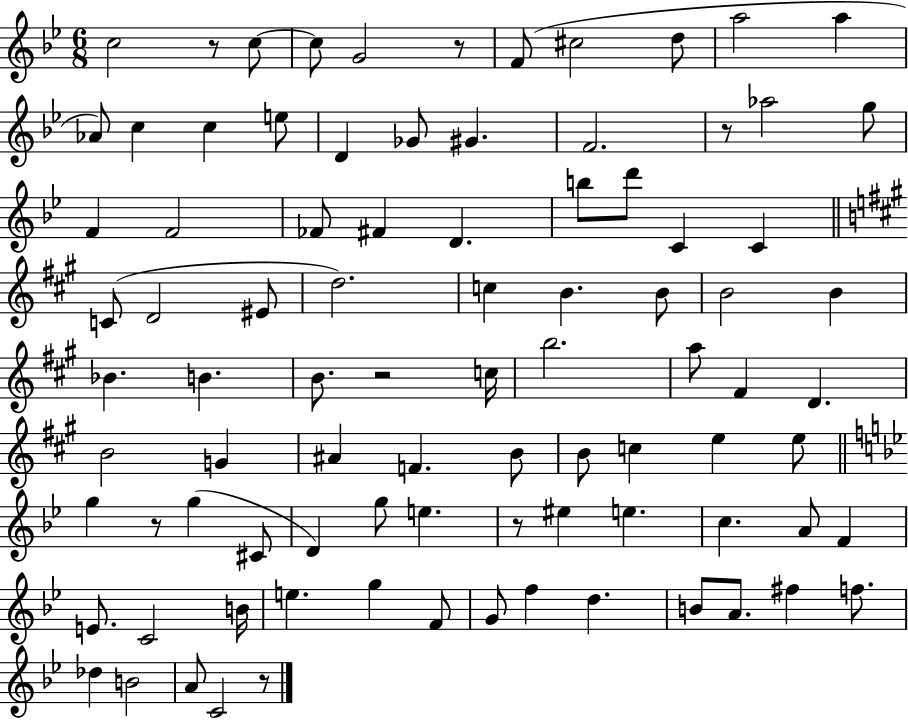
{
  \clef treble
  \numericTimeSignature
  \time 6/8
  \key bes \major
  c''2 r8 c''8~ | c''8 g'2 r8 | f'8( cis''2 d''8 | a''2 a''4 | \break aes'8) c''4 c''4 e''8 | d'4 ges'8 gis'4. | f'2. | r8 aes''2 g''8 | \break f'4 f'2 | fes'8 fis'4 d'4. | b''8 d'''8 c'4 c'4 | \bar "||" \break \key a \major c'8( d'2 eis'8 | d''2.) | c''4 b'4. b'8 | b'2 b'4 | \break bes'4. b'4. | b'8. r2 c''16 | b''2. | a''8 fis'4 d'4. | \break b'2 g'4 | ais'4 f'4. b'8 | b'8 c''4 e''4 e''8 | \bar "||" \break \key bes \major g''4 r8 g''4( cis'8 | d'4) g''8 e''4. | r8 eis''4 e''4. | c''4. a'8 f'4 | \break e'8. c'2 b'16 | e''4. g''4 f'8 | g'8 f''4 d''4. | b'8 a'8. fis''4 f''8. | \break des''4 b'2 | a'8 c'2 r8 | \bar "|."
}